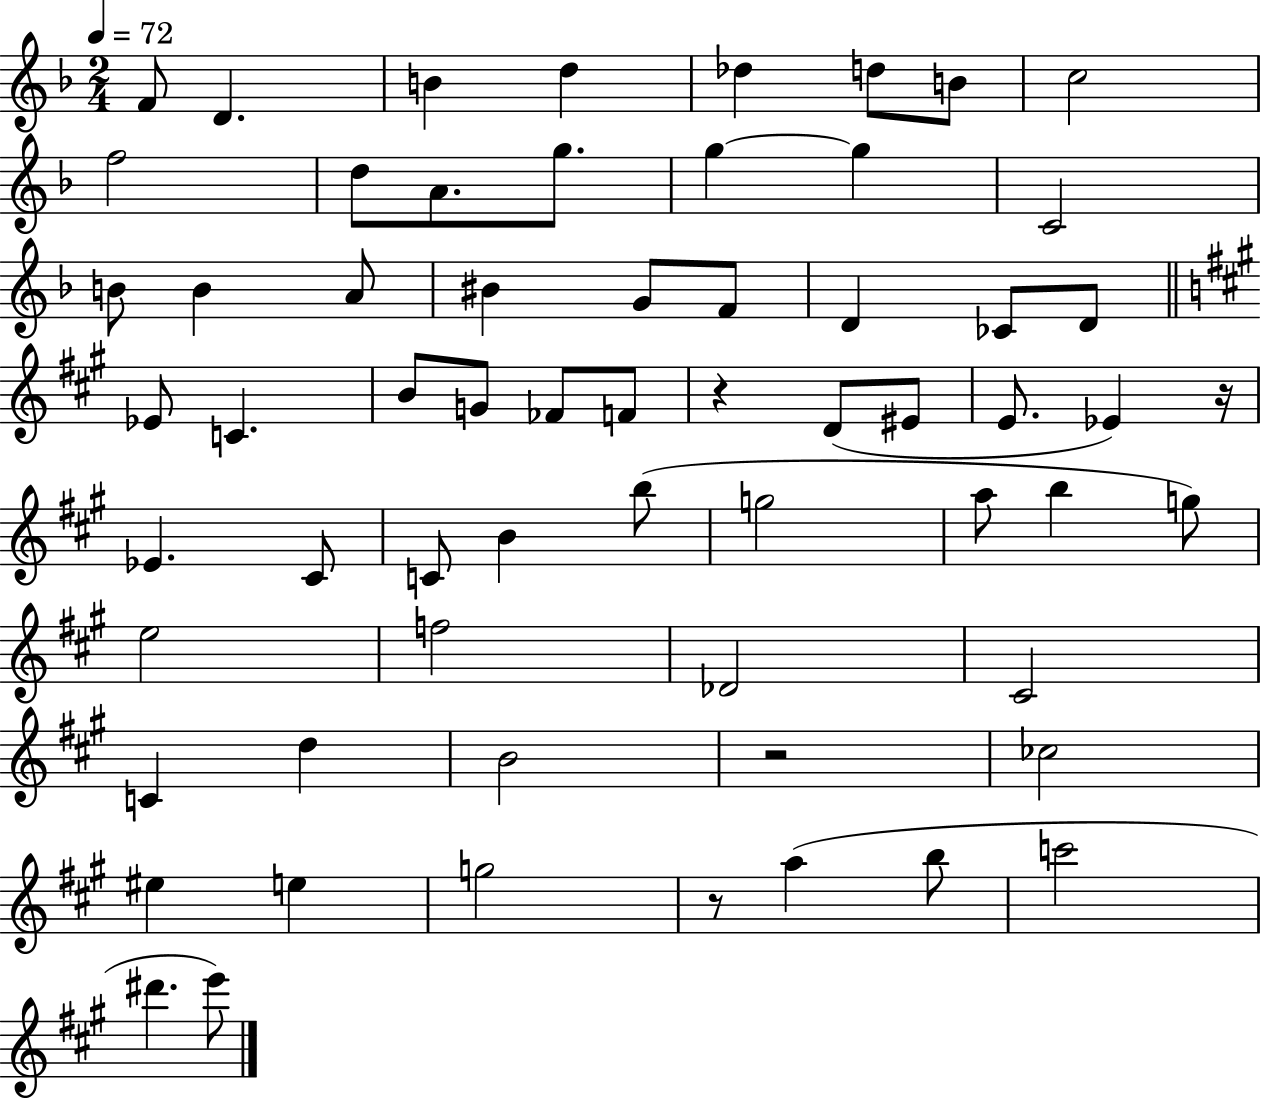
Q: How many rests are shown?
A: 4